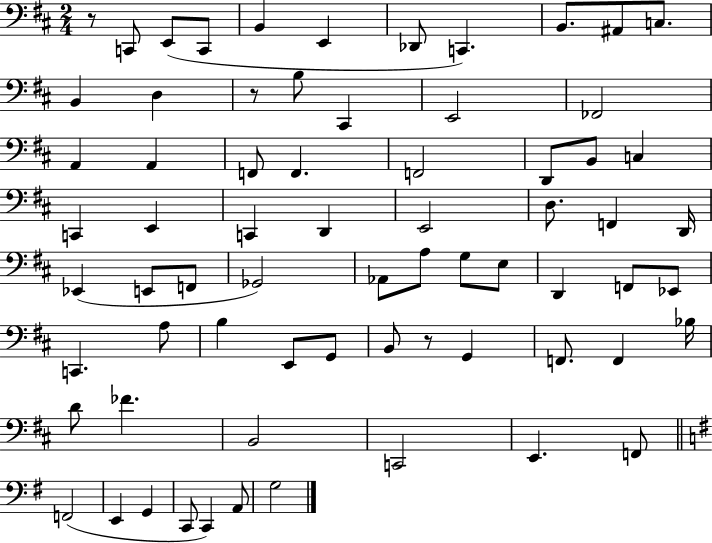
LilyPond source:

{
  \clef bass
  \numericTimeSignature
  \time 2/4
  \key d \major
  r8 c,8 e,8( c,8 | b,4 e,4 | des,8 c,4.) | b,8. ais,8 c8. | \break b,4 d4 | r8 b8 cis,4 | e,2 | fes,2 | \break a,4 a,4 | f,8 f,4. | f,2 | d,8 b,8 c4 | \break c,4 e,4 | c,4 d,4 | e,2 | d8. f,4 d,16 | \break ees,4( e,8 f,8 | ges,2) | aes,8 a8 g8 e8 | d,4 f,8 ees,8 | \break c,4. a8 | b4 e,8 g,8 | b,8 r8 g,4 | f,8. f,4 bes16 | \break d'8 fes'4. | b,2 | c,2 | e,4. f,8 | \break \bar "||" \break \key g \major f,2( | e,4 g,4 | c,8 c,4) a,8 | g2 | \break \bar "|."
}